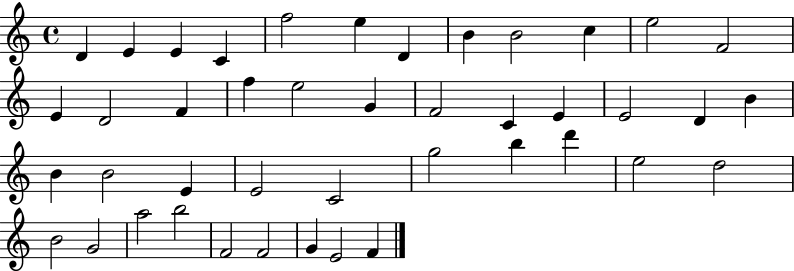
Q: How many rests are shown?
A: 0